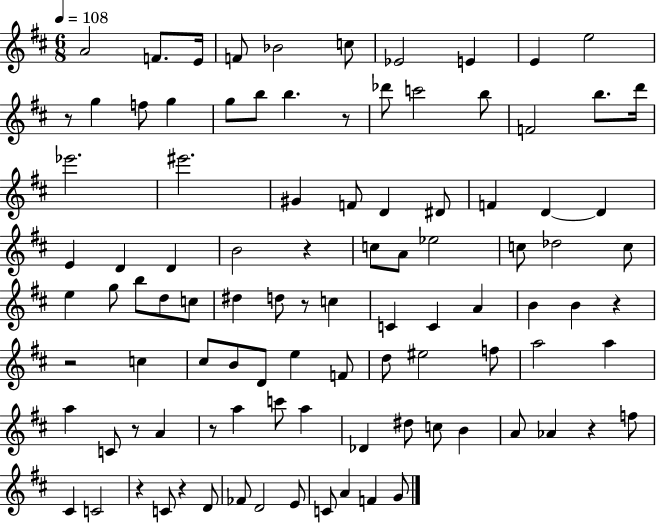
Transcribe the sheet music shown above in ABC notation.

X:1
T:
M:6/8
L:1/8
Q:1/4=108
K:D
A4 =F3/2 E/2 | =F _B4 =c | _E4 =E2 | E2 e4 |
z g2 =f g2 | g b b3 z | _d' =c'4 b | =F4 b3/2 d'/2 |
_e'6 | ^e'6 | ^G2 =F D2 ^D | =F2 D2- D2 |
E2 D2 D2 | B4 z2 | =c A _e4 | =c _d4 =c |
e2 g b d =c | ^d2 =d z =c2 | =C2 =C2 A2 | B2 B2 z2 |
z4 =c2 | c B D e2 =F | d ^e4 =f | a4 a2 |
a2 =C z A2 | z a2 =c' a2 | _D2 ^d =c B2 | A _A2 z2 =f |
C2 =C4 | z2 =C z2 D | _F D4 E | =C A2 =F2 G |]